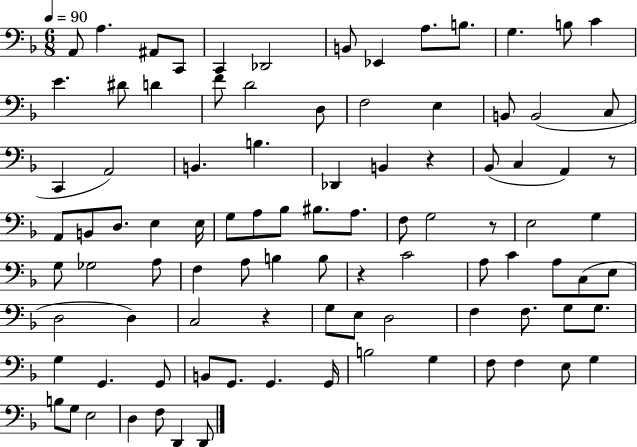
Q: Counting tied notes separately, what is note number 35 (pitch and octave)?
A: B2